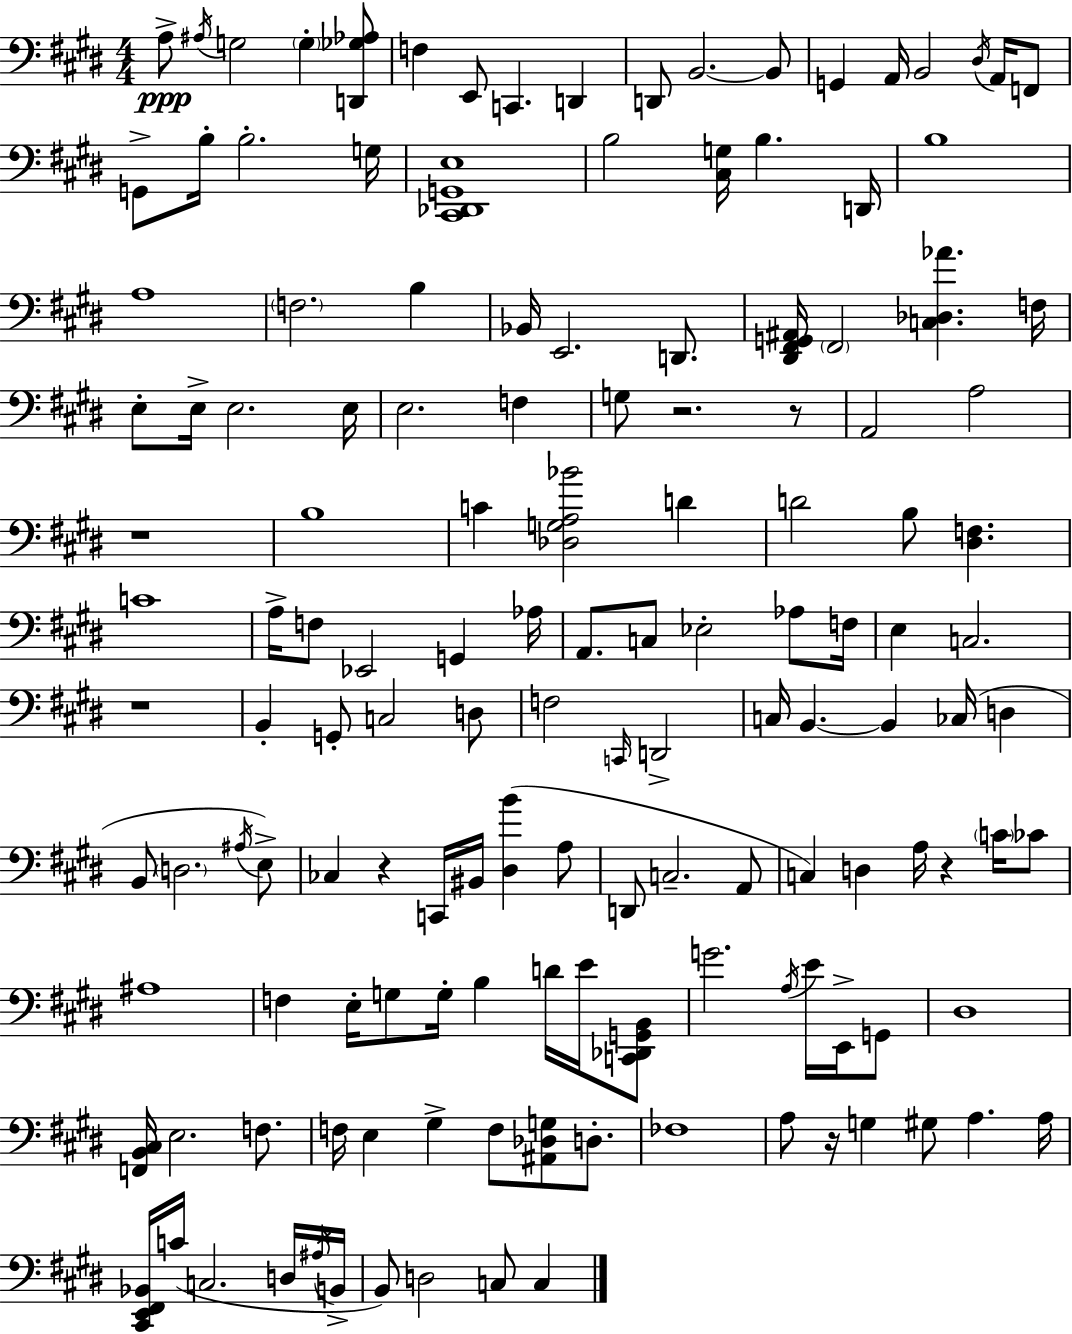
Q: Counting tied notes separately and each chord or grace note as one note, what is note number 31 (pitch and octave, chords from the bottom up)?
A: B3